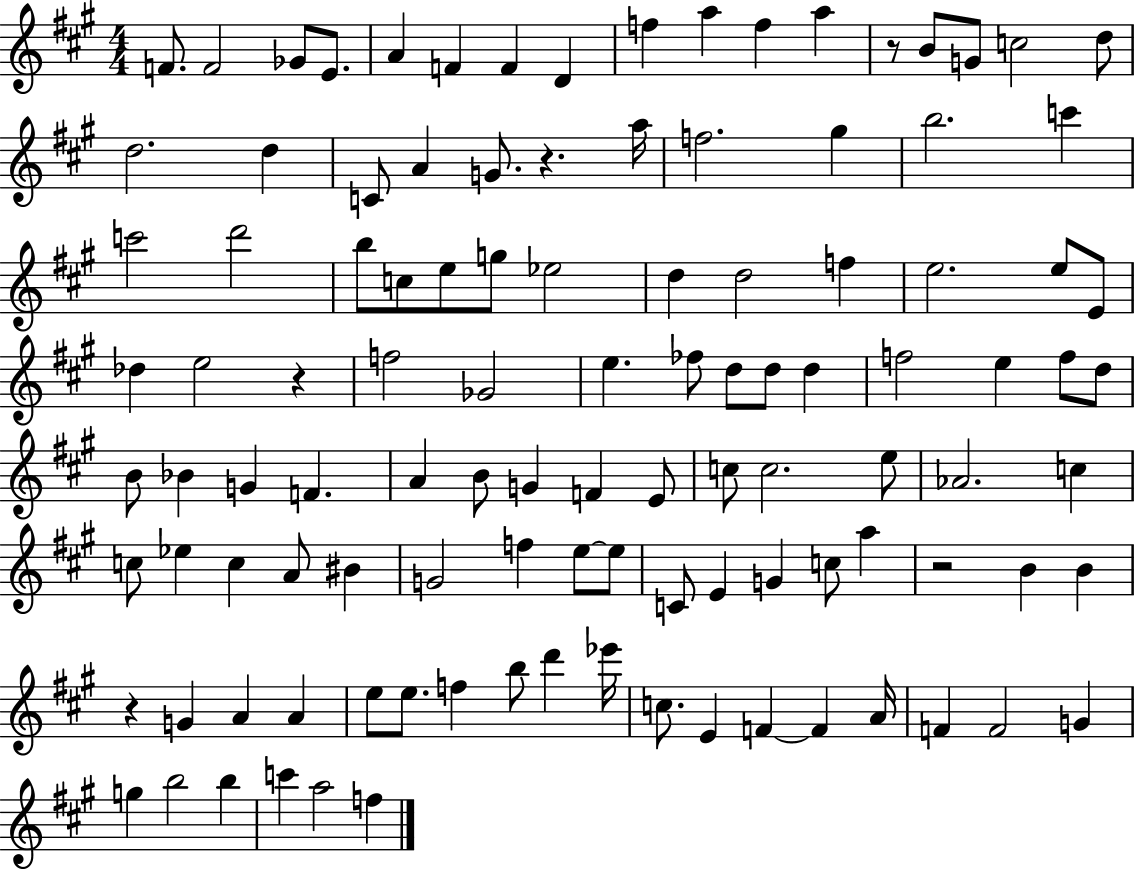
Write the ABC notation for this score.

X:1
T:
M:4/4
L:1/8
K:A
=F3/2 =F4 _G E3/2 | A2 =F2 =F2 D2 | =f2 a2 =f2 a2 | z B =G =c4 d |
d6 d2 | =C A2 =G3/2 z3 a/2 | =f6 g2 | b6 =c'2 |
=c'4 d'4 | b =c e =g _e4 | d2 d4 =f2 | e6 e E |
_d2 e4 z2 | =f4 _G4 | e3 _f d d d2 | =f4 e2 =f d |
B _B2 =G2 =F3 | A2 B =G2 =F2 E | =c =c6 e | _A6 =c2 |
=c _e2 =c2 A ^B2 | =G4 =f2 e- e | =C E2 =G2 =c a2 | z4 B2 B2 |
z2 =G2 A2 A2 | e e3/2 =f2 b d'2 _e'/2 | =c3/2 E2 =F2- =F2 A/2 | =F2 =F4 =G2 |
=g2 b4 b2 | =c'2 a4 =f2 |]